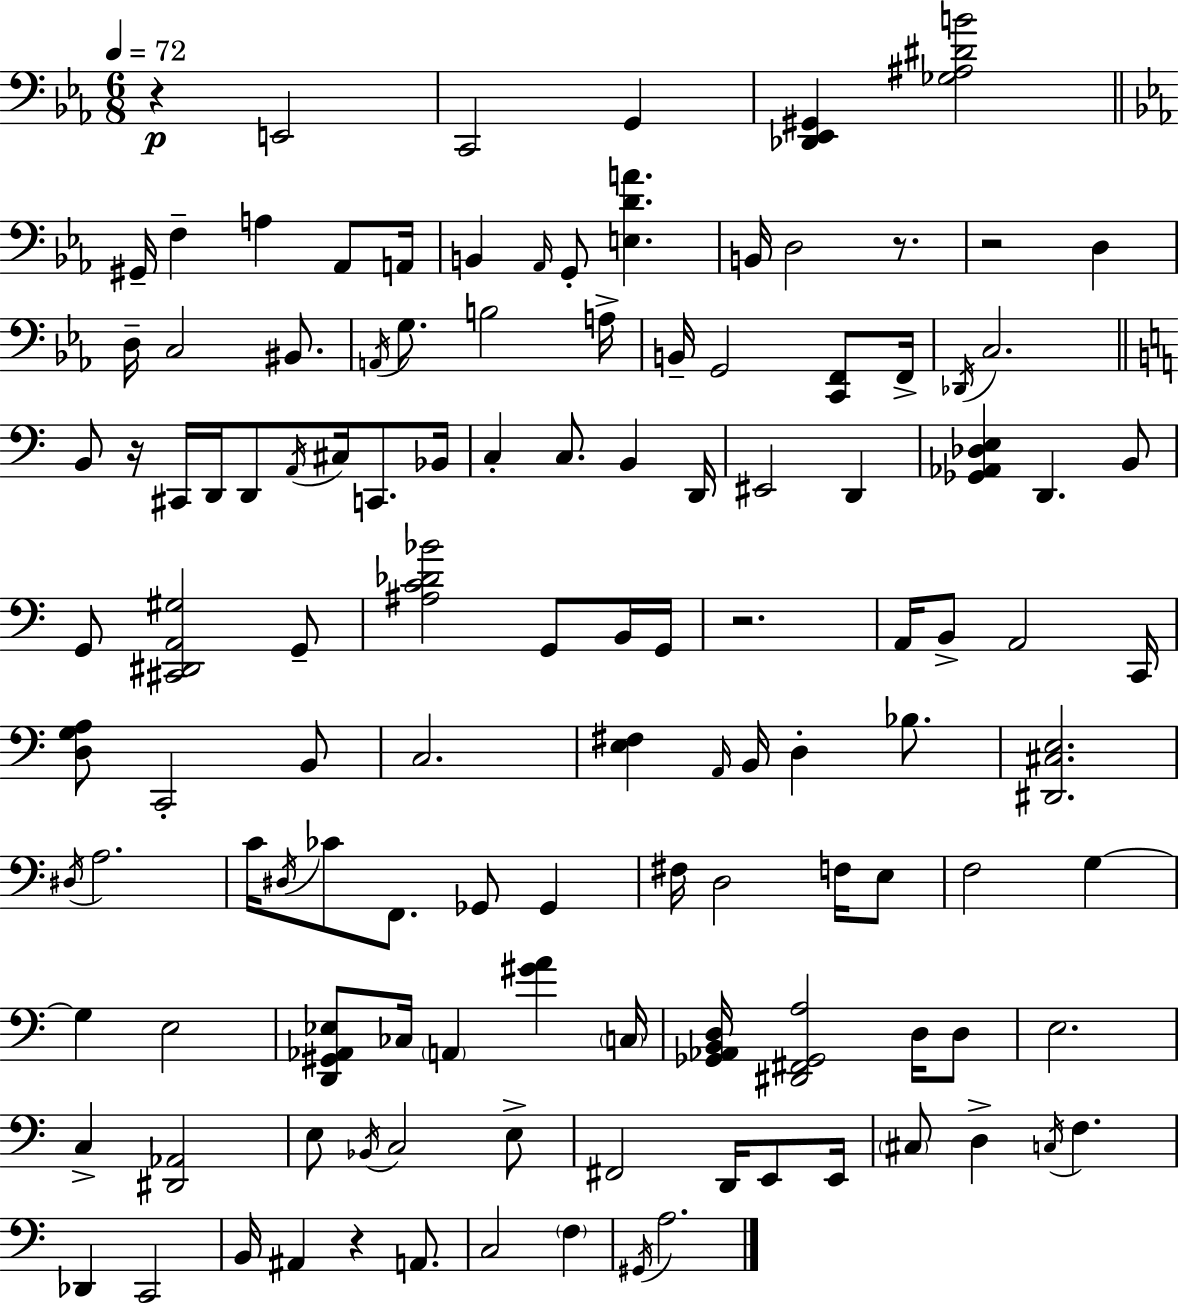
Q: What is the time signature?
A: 6/8